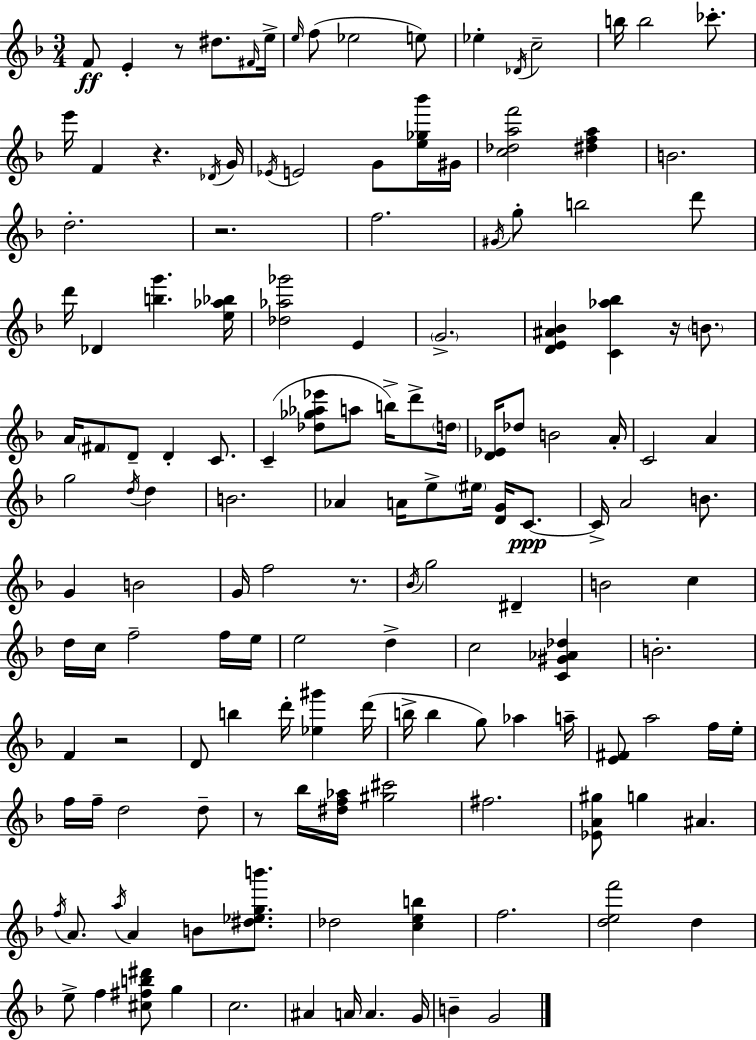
{
  \clef treble
  \numericTimeSignature
  \time 3/4
  \key d \minor
  f'8\ff e'4-. r8 dis''8. \grace { fis'16 } e''16-> | \grace { e''16 } f''8( ees''2 e''8) | ees''4-. \acciaccatura { des'16 } c''2-- | b''16 b''2 ces'''8.-. | \break e'''16 f'4 r4. \acciaccatura { des'16 } g'16 | \acciaccatura { ees'16 } e'2 g'8 <e'' ges'' bes'''>16 gis'16 | <c'' des'' a'' f'''>2 <dis'' f'' a''>4 | b'2. | \break d''2.-. | r2. | f''2. | \acciaccatura { gis'16 } g''8-. b''2 d'''8 | \break d'''16 des'4 <b'' g'''>4. <e'' aes'' bes''>16 | <des'' aes'' ges'''>2 e'4 | \parenthesize g'2.-> | <d' e' ais' bes'>4 <c' aes'' bes''>4 r16 \parenthesize b'8. | \break a'16 \parenthesize fis'8 d'8-- d'4-. c'8. | c'4--( <des'' ges'' aes'' ees'''>8 a''8 b''16->) d'''8-> \parenthesize d''16 | <d' ees'>16 des''8 b'2 a'16-. | c'2 a'4 | \break g''2 \acciaccatura { d''16 } d''4 | b'2. | aes'4 a'16 e''8-> \parenthesize eis''16 <d' g'>16 c'8.~\ppp | c'16-> a'2 b'8. | \break g'4 b'2 | g'16 f''2 r8. | \acciaccatura { bes'16 } g''2 dis'4-- | b'2 c''4 | \break d''16 c''16 f''2-- f''16 e''16 | e''2 d''4-> | c''2 <c' gis' aes' des''>4 | b'2.-. | \break f'4 r2 | d'8 b''4 d'''16-. <ees'' gis'''>4 d'''16( | b''16-> b''4 g''8) aes''4 a''16-- | <e' fis'>8 a''2 f''16 e''16-. | \break f''16 f''16-- d''2 d''8-- | r8 bes''16 <dis'' f'' aes''>16 <gis'' cis'''>2 | fis''2. | <ees' a' gis''>8 g''4 ais'4. | \break \acciaccatura { f''16 } a'8. \acciaccatura { a''16 } a'4 b'8 <dis'' ees'' g'' b'''>8. | des''2 <c'' e'' b''>4 | f''2. | <d'' e'' f'''>2 d''4 | \break e''8-> f''4 <cis'' fis'' b'' dis'''>8 g''4 | c''2. | ais'4 a'16 a'4. g'16 | b'4-- g'2 | \break \bar "|."
}